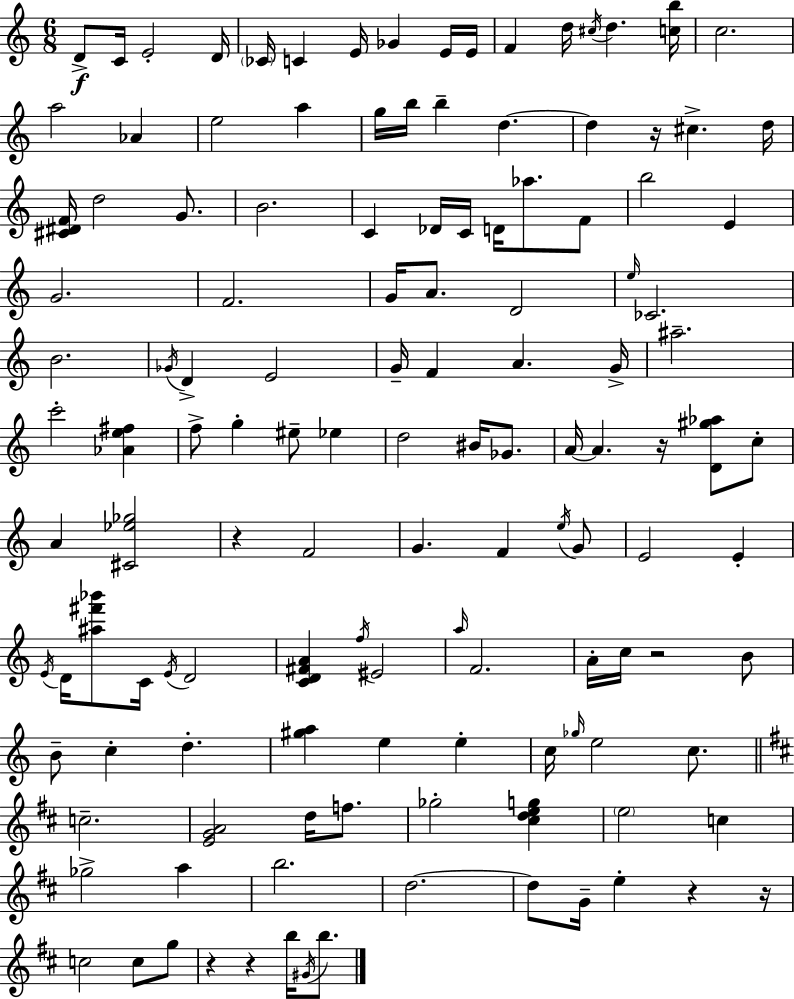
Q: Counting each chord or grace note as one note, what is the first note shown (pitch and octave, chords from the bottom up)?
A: D4